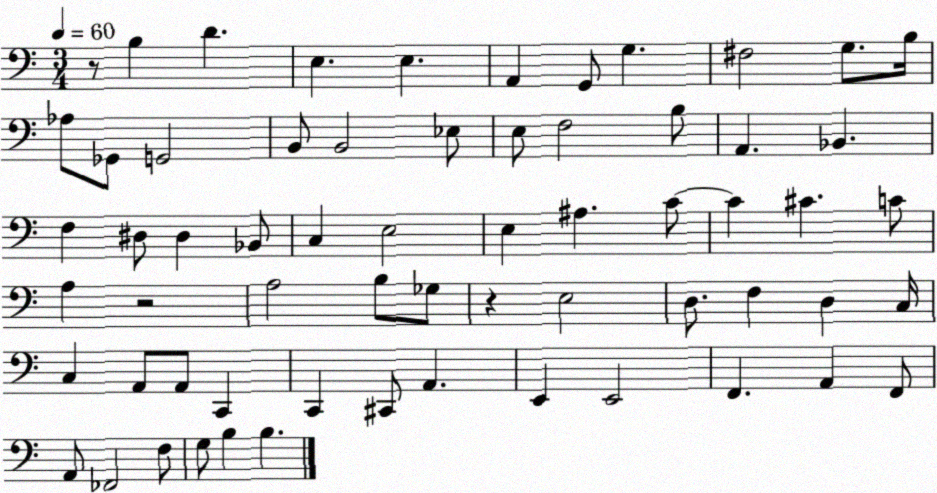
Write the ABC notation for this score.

X:1
T:
M:3/4
L:1/8
Q:1/4=60
K:C clef=bass
z B,2 D3 | E,3 E,3 | A,,2 G,, G,3 | ^F,4 G,3/2 B,/2 |
_A, _G,, =G,,4 | B,, B,,4 _E, | E, F,4 B, | A,,3 _B,,3 |
F,2 ^D, ^D,2 _B,, | C,2 E,4 | E,2 ^A,3 C- | C2 ^C3 =C |
A,2 z4 | A,4 B, _G, | z2 E,4 | D,3/2 F,2 D,2 C,/2 |
C,2 A,, A,, C,,2 | C,,2 ^C,, A,,3 | E,,2 E,,4 | F,,3 A,,2 F,, |
A,, _F,,4 =F, | G, B,2 B,3 |]